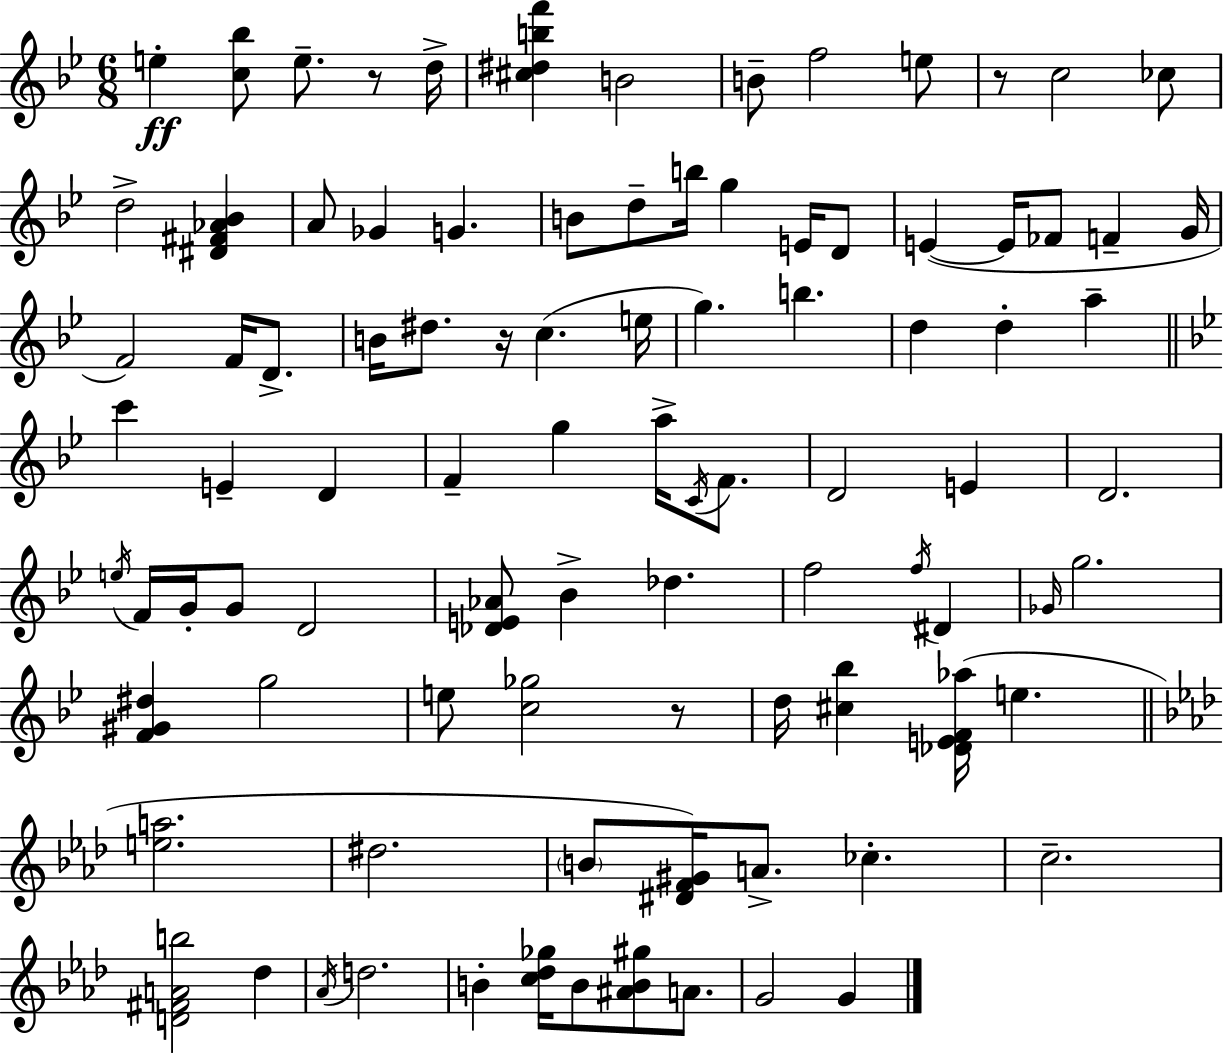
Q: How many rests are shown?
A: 4